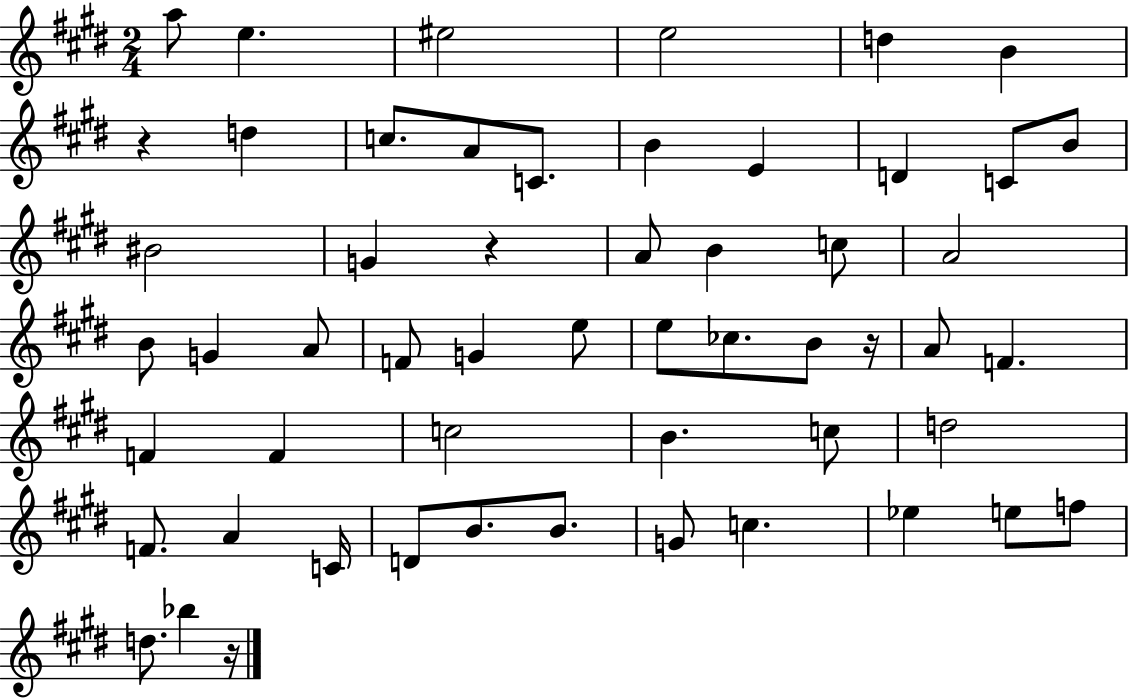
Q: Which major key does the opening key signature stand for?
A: E major